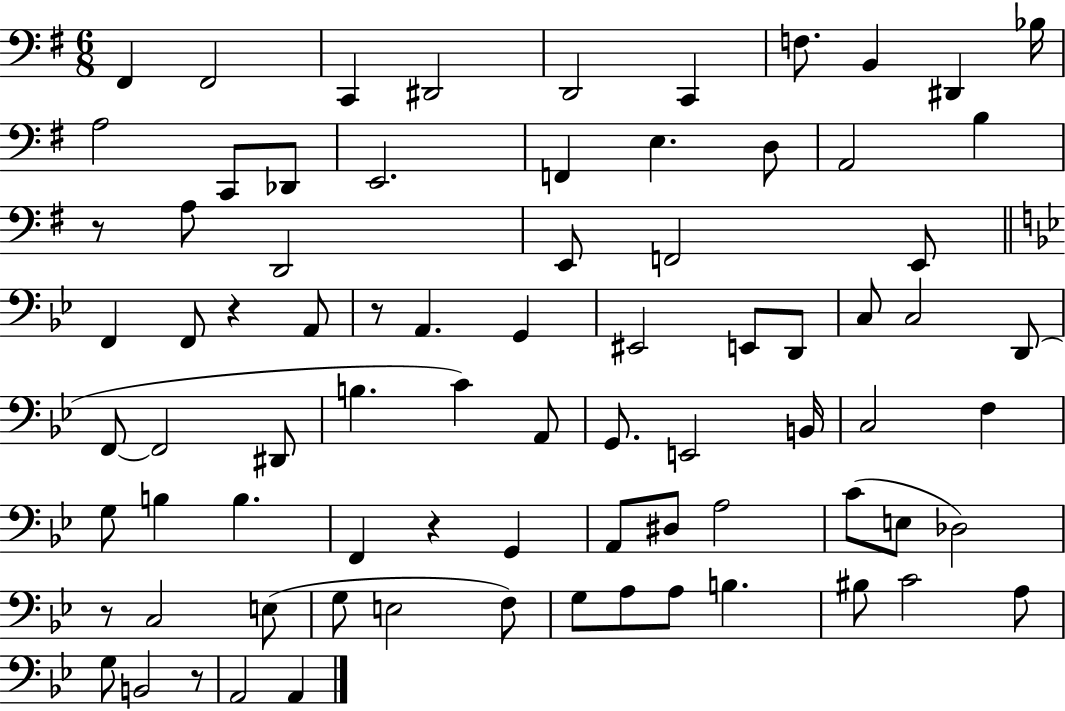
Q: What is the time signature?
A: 6/8